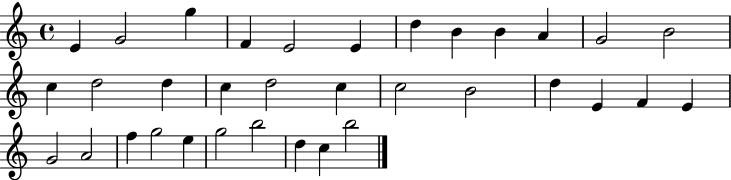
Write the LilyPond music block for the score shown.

{
  \clef treble
  \time 4/4
  \defaultTimeSignature
  \key c \major
  e'4 g'2 g''4 | f'4 e'2 e'4 | d''4 b'4 b'4 a'4 | g'2 b'2 | \break c''4 d''2 d''4 | c''4 d''2 c''4 | c''2 b'2 | d''4 e'4 f'4 e'4 | \break g'2 a'2 | f''4 g''2 e''4 | g''2 b''2 | d''4 c''4 b''2 | \break \bar "|."
}